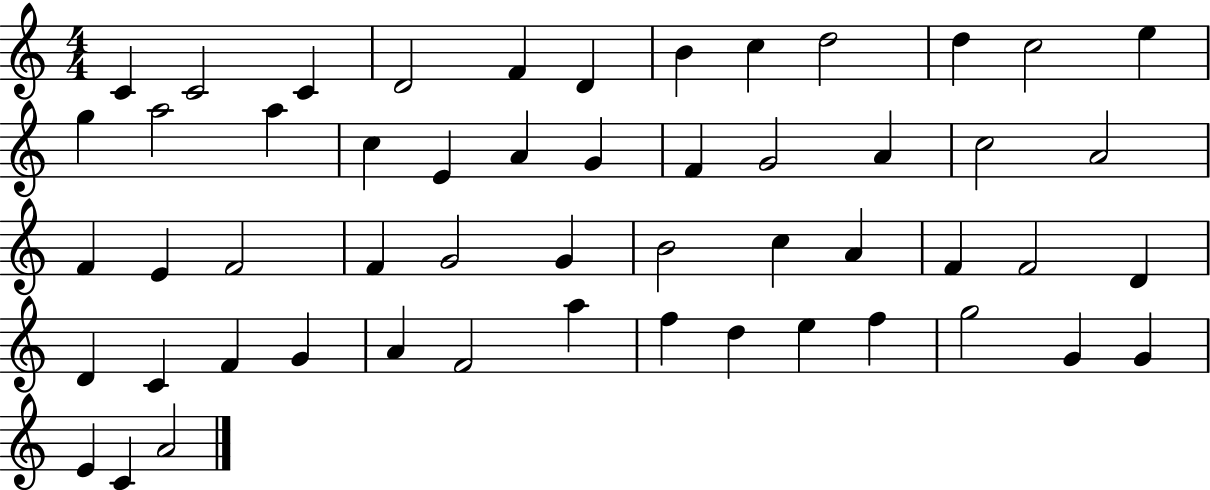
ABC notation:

X:1
T:
M:4/4
L:1/8
K:C
C2 C4 C2 | D4 F2 D2 | B2 c2 d4 | d2 c4 e2 |
g2 a4 a2 | c2 E2 A2 G2 | F2 G4 A2 | c4 A4 |
F2 E2 F4 | F2 G4 G2 | B4 c2 A2 | F2 F4 D2 |
D2 C2 F2 G2 | A2 F4 a2 | f2 d2 e2 f2 | g4 G2 G2 |
E2 C2 A4 |]